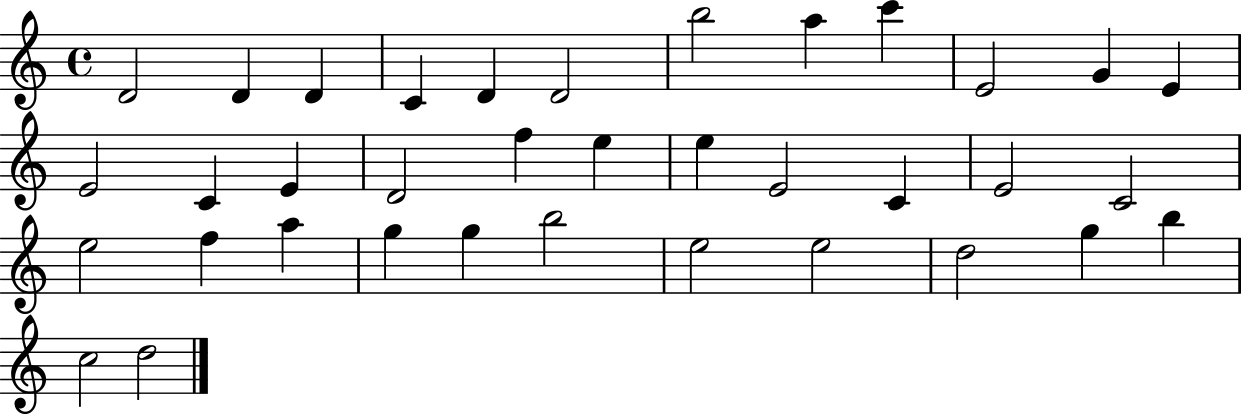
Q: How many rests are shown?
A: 0